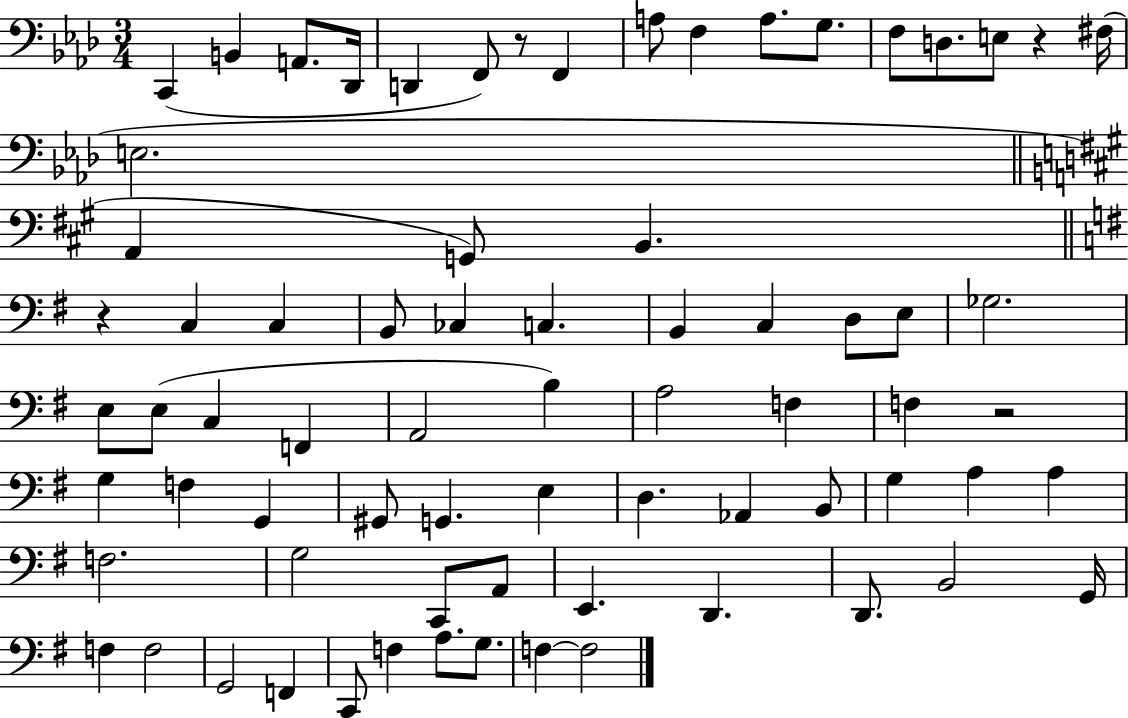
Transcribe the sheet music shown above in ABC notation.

X:1
T:
M:3/4
L:1/8
K:Ab clef=bass
(C,,2 =B,,2 =A,,3/2 D,,/2 | =D,,2 F,,) z F,,2 | =A, F,2 =A,3/2 G,3/2 | F, =D,3/2 =E, z2 (^F,/2 |
=E,6 ||
K:A clef=bass
A,,2 =G,,) B,,3 ||
K:G clef=bass
z2 C,2 C,2 | B,, _C,2 =C,3 | B,,2 C,2 D, E, | _G,6 |
E, (E, C,2 =F,,2 | A,,4 B,2) | A,4 =F,2 | =F,2 z4 |
G,2 =F,2 G,,2 | ^G,, =G,,3 E,2 | D,3 _A,,2 B,, | G,2 A,2 A,2 |
=F,6 | G,4 C,, A,, | E,,3 D,,3 | D,,3/2 B,,4 G,,/2 |
=F,2 =F,4 | G,,4 =F,,2 | C,, =F,2 A,3/2 G,3/2 | =F,2- =F,4 |]